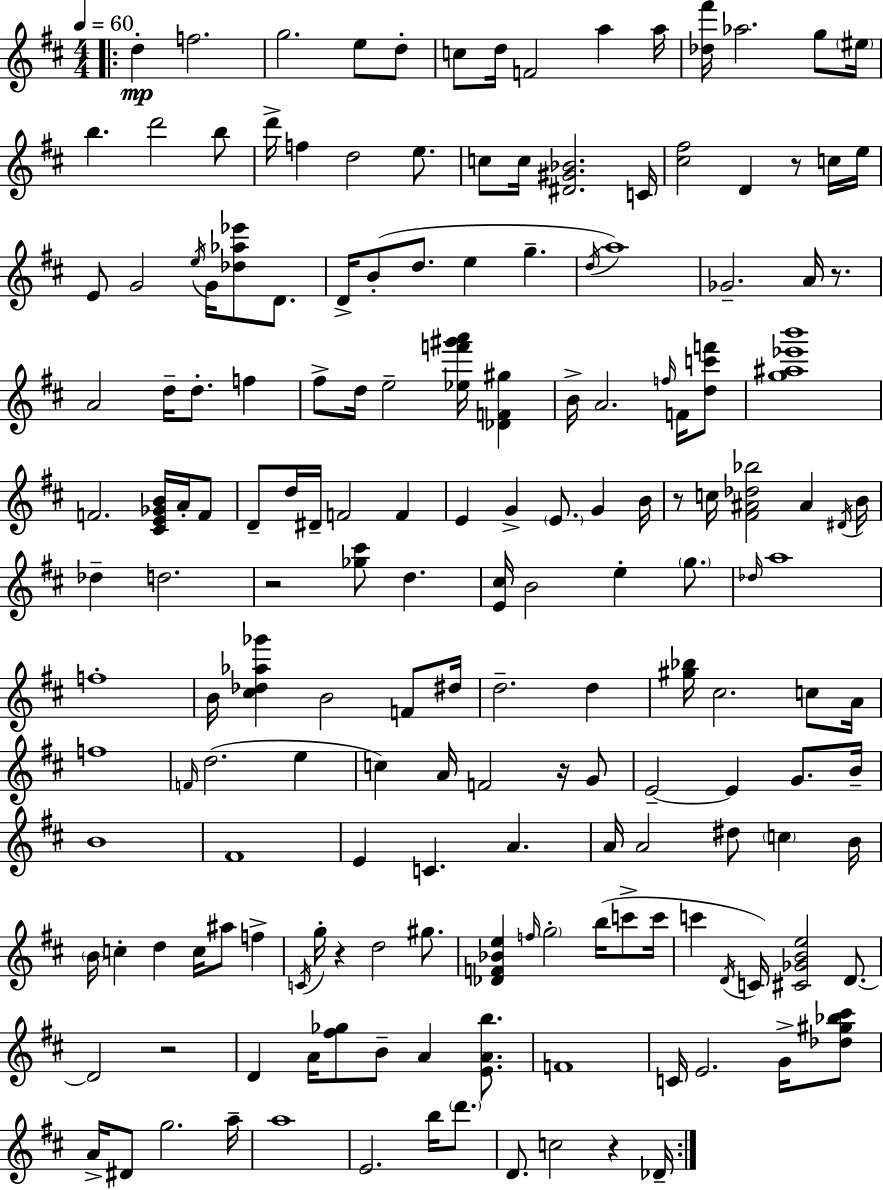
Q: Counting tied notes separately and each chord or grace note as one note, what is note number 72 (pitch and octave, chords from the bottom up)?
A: G4